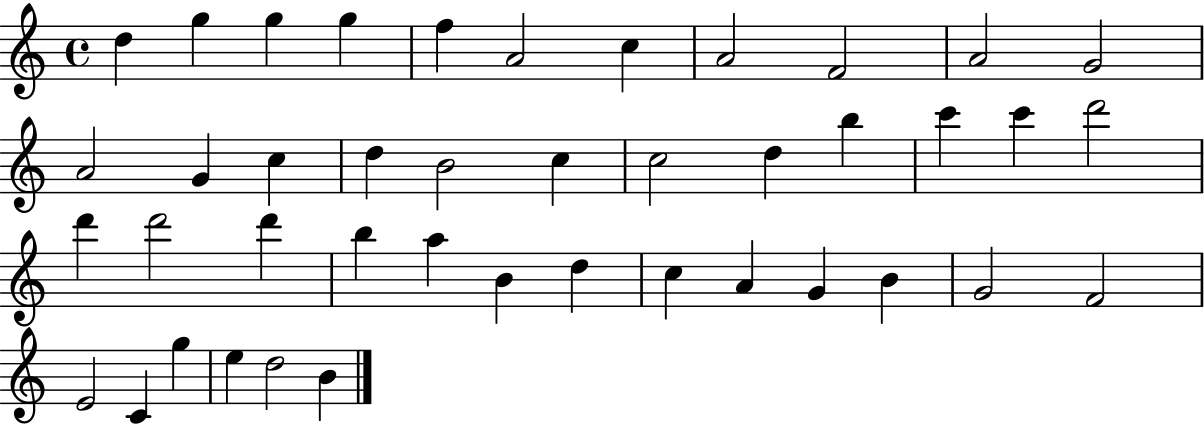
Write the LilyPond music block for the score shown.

{
  \clef treble
  \time 4/4
  \defaultTimeSignature
  \key c \major
  d''4 g''4 g''4 g''4 | f''4 a'2 c''4 | a'2 f'2 | a'2 g'2 | \break a'2 g'4 c''4 | d''4 b'2 c''4 | c''2 d''4 b''4 | c'''4 c'''4 d'''2 | \break d'''4 d'''2 d'''4 | b''4 a''4 b'4 d''4 | c''4 a'4 g'4 b'4 | g'2 f'2 | \break e'2 c'4 g''4 | e''4 d''2 b'4 | \bar "|."
}